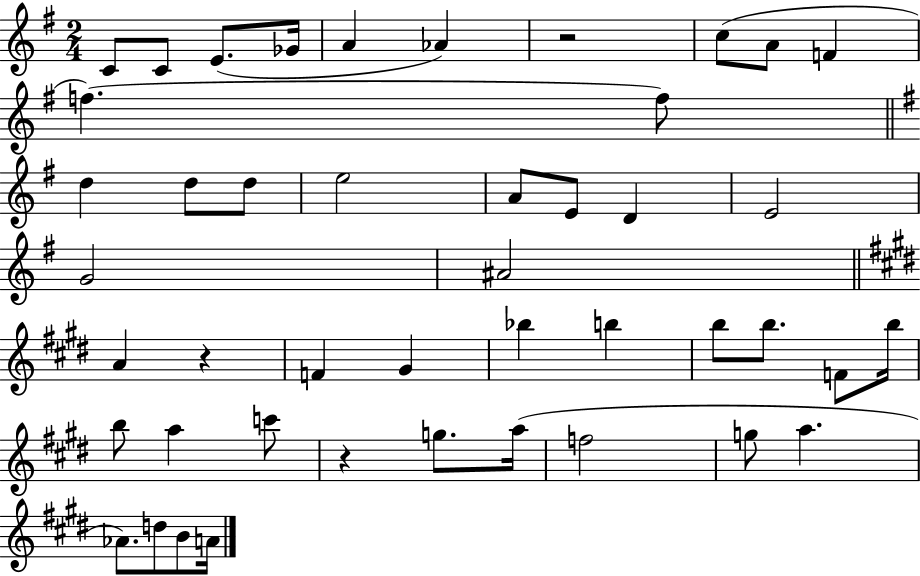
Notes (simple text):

C4/e C4/e E4/e. Gb4/s A4/q Ab4/q R/h C5/e A4/e F4/q F5/q. F5/e D5/q D5/e D5/e E5/h A4/e E4/e D4/q E4/h G4/h A#4/h A4/q R/q F4/q G#4/q Bb5/q B5/q B5/e B5/e. F4/e B5/s B5/e A5/q C6/e R/q G5/e. A5/s F5/h G5/e A5/q. Ab4/e. D5/e B4/e A4/s